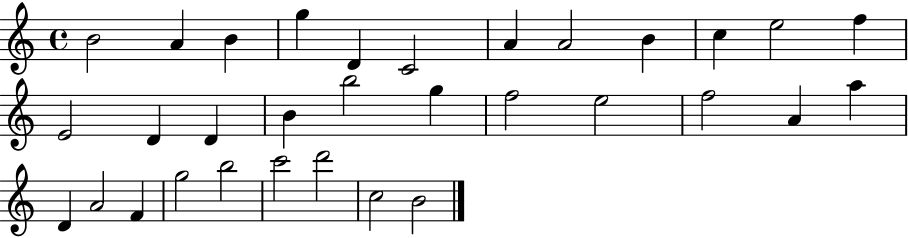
{
  \clef treble
  \time 4/4
  \defaultTimeSignature
  \key c \major
  b'2 a'4 b'4 | g''4 d'4 c'2 | a'4 a'2 b'4 | c''4 e''2 f''4 | \break e'2 d'4 d'4 | b'4 b''2 g''4 | f''2 e''2 | f''2 a'4 a''4 | \break d'4 a'2 f'4 | g''2 b''2 | c'''2 d'''2 | c''2 b'2 | \break \bar "|."
}